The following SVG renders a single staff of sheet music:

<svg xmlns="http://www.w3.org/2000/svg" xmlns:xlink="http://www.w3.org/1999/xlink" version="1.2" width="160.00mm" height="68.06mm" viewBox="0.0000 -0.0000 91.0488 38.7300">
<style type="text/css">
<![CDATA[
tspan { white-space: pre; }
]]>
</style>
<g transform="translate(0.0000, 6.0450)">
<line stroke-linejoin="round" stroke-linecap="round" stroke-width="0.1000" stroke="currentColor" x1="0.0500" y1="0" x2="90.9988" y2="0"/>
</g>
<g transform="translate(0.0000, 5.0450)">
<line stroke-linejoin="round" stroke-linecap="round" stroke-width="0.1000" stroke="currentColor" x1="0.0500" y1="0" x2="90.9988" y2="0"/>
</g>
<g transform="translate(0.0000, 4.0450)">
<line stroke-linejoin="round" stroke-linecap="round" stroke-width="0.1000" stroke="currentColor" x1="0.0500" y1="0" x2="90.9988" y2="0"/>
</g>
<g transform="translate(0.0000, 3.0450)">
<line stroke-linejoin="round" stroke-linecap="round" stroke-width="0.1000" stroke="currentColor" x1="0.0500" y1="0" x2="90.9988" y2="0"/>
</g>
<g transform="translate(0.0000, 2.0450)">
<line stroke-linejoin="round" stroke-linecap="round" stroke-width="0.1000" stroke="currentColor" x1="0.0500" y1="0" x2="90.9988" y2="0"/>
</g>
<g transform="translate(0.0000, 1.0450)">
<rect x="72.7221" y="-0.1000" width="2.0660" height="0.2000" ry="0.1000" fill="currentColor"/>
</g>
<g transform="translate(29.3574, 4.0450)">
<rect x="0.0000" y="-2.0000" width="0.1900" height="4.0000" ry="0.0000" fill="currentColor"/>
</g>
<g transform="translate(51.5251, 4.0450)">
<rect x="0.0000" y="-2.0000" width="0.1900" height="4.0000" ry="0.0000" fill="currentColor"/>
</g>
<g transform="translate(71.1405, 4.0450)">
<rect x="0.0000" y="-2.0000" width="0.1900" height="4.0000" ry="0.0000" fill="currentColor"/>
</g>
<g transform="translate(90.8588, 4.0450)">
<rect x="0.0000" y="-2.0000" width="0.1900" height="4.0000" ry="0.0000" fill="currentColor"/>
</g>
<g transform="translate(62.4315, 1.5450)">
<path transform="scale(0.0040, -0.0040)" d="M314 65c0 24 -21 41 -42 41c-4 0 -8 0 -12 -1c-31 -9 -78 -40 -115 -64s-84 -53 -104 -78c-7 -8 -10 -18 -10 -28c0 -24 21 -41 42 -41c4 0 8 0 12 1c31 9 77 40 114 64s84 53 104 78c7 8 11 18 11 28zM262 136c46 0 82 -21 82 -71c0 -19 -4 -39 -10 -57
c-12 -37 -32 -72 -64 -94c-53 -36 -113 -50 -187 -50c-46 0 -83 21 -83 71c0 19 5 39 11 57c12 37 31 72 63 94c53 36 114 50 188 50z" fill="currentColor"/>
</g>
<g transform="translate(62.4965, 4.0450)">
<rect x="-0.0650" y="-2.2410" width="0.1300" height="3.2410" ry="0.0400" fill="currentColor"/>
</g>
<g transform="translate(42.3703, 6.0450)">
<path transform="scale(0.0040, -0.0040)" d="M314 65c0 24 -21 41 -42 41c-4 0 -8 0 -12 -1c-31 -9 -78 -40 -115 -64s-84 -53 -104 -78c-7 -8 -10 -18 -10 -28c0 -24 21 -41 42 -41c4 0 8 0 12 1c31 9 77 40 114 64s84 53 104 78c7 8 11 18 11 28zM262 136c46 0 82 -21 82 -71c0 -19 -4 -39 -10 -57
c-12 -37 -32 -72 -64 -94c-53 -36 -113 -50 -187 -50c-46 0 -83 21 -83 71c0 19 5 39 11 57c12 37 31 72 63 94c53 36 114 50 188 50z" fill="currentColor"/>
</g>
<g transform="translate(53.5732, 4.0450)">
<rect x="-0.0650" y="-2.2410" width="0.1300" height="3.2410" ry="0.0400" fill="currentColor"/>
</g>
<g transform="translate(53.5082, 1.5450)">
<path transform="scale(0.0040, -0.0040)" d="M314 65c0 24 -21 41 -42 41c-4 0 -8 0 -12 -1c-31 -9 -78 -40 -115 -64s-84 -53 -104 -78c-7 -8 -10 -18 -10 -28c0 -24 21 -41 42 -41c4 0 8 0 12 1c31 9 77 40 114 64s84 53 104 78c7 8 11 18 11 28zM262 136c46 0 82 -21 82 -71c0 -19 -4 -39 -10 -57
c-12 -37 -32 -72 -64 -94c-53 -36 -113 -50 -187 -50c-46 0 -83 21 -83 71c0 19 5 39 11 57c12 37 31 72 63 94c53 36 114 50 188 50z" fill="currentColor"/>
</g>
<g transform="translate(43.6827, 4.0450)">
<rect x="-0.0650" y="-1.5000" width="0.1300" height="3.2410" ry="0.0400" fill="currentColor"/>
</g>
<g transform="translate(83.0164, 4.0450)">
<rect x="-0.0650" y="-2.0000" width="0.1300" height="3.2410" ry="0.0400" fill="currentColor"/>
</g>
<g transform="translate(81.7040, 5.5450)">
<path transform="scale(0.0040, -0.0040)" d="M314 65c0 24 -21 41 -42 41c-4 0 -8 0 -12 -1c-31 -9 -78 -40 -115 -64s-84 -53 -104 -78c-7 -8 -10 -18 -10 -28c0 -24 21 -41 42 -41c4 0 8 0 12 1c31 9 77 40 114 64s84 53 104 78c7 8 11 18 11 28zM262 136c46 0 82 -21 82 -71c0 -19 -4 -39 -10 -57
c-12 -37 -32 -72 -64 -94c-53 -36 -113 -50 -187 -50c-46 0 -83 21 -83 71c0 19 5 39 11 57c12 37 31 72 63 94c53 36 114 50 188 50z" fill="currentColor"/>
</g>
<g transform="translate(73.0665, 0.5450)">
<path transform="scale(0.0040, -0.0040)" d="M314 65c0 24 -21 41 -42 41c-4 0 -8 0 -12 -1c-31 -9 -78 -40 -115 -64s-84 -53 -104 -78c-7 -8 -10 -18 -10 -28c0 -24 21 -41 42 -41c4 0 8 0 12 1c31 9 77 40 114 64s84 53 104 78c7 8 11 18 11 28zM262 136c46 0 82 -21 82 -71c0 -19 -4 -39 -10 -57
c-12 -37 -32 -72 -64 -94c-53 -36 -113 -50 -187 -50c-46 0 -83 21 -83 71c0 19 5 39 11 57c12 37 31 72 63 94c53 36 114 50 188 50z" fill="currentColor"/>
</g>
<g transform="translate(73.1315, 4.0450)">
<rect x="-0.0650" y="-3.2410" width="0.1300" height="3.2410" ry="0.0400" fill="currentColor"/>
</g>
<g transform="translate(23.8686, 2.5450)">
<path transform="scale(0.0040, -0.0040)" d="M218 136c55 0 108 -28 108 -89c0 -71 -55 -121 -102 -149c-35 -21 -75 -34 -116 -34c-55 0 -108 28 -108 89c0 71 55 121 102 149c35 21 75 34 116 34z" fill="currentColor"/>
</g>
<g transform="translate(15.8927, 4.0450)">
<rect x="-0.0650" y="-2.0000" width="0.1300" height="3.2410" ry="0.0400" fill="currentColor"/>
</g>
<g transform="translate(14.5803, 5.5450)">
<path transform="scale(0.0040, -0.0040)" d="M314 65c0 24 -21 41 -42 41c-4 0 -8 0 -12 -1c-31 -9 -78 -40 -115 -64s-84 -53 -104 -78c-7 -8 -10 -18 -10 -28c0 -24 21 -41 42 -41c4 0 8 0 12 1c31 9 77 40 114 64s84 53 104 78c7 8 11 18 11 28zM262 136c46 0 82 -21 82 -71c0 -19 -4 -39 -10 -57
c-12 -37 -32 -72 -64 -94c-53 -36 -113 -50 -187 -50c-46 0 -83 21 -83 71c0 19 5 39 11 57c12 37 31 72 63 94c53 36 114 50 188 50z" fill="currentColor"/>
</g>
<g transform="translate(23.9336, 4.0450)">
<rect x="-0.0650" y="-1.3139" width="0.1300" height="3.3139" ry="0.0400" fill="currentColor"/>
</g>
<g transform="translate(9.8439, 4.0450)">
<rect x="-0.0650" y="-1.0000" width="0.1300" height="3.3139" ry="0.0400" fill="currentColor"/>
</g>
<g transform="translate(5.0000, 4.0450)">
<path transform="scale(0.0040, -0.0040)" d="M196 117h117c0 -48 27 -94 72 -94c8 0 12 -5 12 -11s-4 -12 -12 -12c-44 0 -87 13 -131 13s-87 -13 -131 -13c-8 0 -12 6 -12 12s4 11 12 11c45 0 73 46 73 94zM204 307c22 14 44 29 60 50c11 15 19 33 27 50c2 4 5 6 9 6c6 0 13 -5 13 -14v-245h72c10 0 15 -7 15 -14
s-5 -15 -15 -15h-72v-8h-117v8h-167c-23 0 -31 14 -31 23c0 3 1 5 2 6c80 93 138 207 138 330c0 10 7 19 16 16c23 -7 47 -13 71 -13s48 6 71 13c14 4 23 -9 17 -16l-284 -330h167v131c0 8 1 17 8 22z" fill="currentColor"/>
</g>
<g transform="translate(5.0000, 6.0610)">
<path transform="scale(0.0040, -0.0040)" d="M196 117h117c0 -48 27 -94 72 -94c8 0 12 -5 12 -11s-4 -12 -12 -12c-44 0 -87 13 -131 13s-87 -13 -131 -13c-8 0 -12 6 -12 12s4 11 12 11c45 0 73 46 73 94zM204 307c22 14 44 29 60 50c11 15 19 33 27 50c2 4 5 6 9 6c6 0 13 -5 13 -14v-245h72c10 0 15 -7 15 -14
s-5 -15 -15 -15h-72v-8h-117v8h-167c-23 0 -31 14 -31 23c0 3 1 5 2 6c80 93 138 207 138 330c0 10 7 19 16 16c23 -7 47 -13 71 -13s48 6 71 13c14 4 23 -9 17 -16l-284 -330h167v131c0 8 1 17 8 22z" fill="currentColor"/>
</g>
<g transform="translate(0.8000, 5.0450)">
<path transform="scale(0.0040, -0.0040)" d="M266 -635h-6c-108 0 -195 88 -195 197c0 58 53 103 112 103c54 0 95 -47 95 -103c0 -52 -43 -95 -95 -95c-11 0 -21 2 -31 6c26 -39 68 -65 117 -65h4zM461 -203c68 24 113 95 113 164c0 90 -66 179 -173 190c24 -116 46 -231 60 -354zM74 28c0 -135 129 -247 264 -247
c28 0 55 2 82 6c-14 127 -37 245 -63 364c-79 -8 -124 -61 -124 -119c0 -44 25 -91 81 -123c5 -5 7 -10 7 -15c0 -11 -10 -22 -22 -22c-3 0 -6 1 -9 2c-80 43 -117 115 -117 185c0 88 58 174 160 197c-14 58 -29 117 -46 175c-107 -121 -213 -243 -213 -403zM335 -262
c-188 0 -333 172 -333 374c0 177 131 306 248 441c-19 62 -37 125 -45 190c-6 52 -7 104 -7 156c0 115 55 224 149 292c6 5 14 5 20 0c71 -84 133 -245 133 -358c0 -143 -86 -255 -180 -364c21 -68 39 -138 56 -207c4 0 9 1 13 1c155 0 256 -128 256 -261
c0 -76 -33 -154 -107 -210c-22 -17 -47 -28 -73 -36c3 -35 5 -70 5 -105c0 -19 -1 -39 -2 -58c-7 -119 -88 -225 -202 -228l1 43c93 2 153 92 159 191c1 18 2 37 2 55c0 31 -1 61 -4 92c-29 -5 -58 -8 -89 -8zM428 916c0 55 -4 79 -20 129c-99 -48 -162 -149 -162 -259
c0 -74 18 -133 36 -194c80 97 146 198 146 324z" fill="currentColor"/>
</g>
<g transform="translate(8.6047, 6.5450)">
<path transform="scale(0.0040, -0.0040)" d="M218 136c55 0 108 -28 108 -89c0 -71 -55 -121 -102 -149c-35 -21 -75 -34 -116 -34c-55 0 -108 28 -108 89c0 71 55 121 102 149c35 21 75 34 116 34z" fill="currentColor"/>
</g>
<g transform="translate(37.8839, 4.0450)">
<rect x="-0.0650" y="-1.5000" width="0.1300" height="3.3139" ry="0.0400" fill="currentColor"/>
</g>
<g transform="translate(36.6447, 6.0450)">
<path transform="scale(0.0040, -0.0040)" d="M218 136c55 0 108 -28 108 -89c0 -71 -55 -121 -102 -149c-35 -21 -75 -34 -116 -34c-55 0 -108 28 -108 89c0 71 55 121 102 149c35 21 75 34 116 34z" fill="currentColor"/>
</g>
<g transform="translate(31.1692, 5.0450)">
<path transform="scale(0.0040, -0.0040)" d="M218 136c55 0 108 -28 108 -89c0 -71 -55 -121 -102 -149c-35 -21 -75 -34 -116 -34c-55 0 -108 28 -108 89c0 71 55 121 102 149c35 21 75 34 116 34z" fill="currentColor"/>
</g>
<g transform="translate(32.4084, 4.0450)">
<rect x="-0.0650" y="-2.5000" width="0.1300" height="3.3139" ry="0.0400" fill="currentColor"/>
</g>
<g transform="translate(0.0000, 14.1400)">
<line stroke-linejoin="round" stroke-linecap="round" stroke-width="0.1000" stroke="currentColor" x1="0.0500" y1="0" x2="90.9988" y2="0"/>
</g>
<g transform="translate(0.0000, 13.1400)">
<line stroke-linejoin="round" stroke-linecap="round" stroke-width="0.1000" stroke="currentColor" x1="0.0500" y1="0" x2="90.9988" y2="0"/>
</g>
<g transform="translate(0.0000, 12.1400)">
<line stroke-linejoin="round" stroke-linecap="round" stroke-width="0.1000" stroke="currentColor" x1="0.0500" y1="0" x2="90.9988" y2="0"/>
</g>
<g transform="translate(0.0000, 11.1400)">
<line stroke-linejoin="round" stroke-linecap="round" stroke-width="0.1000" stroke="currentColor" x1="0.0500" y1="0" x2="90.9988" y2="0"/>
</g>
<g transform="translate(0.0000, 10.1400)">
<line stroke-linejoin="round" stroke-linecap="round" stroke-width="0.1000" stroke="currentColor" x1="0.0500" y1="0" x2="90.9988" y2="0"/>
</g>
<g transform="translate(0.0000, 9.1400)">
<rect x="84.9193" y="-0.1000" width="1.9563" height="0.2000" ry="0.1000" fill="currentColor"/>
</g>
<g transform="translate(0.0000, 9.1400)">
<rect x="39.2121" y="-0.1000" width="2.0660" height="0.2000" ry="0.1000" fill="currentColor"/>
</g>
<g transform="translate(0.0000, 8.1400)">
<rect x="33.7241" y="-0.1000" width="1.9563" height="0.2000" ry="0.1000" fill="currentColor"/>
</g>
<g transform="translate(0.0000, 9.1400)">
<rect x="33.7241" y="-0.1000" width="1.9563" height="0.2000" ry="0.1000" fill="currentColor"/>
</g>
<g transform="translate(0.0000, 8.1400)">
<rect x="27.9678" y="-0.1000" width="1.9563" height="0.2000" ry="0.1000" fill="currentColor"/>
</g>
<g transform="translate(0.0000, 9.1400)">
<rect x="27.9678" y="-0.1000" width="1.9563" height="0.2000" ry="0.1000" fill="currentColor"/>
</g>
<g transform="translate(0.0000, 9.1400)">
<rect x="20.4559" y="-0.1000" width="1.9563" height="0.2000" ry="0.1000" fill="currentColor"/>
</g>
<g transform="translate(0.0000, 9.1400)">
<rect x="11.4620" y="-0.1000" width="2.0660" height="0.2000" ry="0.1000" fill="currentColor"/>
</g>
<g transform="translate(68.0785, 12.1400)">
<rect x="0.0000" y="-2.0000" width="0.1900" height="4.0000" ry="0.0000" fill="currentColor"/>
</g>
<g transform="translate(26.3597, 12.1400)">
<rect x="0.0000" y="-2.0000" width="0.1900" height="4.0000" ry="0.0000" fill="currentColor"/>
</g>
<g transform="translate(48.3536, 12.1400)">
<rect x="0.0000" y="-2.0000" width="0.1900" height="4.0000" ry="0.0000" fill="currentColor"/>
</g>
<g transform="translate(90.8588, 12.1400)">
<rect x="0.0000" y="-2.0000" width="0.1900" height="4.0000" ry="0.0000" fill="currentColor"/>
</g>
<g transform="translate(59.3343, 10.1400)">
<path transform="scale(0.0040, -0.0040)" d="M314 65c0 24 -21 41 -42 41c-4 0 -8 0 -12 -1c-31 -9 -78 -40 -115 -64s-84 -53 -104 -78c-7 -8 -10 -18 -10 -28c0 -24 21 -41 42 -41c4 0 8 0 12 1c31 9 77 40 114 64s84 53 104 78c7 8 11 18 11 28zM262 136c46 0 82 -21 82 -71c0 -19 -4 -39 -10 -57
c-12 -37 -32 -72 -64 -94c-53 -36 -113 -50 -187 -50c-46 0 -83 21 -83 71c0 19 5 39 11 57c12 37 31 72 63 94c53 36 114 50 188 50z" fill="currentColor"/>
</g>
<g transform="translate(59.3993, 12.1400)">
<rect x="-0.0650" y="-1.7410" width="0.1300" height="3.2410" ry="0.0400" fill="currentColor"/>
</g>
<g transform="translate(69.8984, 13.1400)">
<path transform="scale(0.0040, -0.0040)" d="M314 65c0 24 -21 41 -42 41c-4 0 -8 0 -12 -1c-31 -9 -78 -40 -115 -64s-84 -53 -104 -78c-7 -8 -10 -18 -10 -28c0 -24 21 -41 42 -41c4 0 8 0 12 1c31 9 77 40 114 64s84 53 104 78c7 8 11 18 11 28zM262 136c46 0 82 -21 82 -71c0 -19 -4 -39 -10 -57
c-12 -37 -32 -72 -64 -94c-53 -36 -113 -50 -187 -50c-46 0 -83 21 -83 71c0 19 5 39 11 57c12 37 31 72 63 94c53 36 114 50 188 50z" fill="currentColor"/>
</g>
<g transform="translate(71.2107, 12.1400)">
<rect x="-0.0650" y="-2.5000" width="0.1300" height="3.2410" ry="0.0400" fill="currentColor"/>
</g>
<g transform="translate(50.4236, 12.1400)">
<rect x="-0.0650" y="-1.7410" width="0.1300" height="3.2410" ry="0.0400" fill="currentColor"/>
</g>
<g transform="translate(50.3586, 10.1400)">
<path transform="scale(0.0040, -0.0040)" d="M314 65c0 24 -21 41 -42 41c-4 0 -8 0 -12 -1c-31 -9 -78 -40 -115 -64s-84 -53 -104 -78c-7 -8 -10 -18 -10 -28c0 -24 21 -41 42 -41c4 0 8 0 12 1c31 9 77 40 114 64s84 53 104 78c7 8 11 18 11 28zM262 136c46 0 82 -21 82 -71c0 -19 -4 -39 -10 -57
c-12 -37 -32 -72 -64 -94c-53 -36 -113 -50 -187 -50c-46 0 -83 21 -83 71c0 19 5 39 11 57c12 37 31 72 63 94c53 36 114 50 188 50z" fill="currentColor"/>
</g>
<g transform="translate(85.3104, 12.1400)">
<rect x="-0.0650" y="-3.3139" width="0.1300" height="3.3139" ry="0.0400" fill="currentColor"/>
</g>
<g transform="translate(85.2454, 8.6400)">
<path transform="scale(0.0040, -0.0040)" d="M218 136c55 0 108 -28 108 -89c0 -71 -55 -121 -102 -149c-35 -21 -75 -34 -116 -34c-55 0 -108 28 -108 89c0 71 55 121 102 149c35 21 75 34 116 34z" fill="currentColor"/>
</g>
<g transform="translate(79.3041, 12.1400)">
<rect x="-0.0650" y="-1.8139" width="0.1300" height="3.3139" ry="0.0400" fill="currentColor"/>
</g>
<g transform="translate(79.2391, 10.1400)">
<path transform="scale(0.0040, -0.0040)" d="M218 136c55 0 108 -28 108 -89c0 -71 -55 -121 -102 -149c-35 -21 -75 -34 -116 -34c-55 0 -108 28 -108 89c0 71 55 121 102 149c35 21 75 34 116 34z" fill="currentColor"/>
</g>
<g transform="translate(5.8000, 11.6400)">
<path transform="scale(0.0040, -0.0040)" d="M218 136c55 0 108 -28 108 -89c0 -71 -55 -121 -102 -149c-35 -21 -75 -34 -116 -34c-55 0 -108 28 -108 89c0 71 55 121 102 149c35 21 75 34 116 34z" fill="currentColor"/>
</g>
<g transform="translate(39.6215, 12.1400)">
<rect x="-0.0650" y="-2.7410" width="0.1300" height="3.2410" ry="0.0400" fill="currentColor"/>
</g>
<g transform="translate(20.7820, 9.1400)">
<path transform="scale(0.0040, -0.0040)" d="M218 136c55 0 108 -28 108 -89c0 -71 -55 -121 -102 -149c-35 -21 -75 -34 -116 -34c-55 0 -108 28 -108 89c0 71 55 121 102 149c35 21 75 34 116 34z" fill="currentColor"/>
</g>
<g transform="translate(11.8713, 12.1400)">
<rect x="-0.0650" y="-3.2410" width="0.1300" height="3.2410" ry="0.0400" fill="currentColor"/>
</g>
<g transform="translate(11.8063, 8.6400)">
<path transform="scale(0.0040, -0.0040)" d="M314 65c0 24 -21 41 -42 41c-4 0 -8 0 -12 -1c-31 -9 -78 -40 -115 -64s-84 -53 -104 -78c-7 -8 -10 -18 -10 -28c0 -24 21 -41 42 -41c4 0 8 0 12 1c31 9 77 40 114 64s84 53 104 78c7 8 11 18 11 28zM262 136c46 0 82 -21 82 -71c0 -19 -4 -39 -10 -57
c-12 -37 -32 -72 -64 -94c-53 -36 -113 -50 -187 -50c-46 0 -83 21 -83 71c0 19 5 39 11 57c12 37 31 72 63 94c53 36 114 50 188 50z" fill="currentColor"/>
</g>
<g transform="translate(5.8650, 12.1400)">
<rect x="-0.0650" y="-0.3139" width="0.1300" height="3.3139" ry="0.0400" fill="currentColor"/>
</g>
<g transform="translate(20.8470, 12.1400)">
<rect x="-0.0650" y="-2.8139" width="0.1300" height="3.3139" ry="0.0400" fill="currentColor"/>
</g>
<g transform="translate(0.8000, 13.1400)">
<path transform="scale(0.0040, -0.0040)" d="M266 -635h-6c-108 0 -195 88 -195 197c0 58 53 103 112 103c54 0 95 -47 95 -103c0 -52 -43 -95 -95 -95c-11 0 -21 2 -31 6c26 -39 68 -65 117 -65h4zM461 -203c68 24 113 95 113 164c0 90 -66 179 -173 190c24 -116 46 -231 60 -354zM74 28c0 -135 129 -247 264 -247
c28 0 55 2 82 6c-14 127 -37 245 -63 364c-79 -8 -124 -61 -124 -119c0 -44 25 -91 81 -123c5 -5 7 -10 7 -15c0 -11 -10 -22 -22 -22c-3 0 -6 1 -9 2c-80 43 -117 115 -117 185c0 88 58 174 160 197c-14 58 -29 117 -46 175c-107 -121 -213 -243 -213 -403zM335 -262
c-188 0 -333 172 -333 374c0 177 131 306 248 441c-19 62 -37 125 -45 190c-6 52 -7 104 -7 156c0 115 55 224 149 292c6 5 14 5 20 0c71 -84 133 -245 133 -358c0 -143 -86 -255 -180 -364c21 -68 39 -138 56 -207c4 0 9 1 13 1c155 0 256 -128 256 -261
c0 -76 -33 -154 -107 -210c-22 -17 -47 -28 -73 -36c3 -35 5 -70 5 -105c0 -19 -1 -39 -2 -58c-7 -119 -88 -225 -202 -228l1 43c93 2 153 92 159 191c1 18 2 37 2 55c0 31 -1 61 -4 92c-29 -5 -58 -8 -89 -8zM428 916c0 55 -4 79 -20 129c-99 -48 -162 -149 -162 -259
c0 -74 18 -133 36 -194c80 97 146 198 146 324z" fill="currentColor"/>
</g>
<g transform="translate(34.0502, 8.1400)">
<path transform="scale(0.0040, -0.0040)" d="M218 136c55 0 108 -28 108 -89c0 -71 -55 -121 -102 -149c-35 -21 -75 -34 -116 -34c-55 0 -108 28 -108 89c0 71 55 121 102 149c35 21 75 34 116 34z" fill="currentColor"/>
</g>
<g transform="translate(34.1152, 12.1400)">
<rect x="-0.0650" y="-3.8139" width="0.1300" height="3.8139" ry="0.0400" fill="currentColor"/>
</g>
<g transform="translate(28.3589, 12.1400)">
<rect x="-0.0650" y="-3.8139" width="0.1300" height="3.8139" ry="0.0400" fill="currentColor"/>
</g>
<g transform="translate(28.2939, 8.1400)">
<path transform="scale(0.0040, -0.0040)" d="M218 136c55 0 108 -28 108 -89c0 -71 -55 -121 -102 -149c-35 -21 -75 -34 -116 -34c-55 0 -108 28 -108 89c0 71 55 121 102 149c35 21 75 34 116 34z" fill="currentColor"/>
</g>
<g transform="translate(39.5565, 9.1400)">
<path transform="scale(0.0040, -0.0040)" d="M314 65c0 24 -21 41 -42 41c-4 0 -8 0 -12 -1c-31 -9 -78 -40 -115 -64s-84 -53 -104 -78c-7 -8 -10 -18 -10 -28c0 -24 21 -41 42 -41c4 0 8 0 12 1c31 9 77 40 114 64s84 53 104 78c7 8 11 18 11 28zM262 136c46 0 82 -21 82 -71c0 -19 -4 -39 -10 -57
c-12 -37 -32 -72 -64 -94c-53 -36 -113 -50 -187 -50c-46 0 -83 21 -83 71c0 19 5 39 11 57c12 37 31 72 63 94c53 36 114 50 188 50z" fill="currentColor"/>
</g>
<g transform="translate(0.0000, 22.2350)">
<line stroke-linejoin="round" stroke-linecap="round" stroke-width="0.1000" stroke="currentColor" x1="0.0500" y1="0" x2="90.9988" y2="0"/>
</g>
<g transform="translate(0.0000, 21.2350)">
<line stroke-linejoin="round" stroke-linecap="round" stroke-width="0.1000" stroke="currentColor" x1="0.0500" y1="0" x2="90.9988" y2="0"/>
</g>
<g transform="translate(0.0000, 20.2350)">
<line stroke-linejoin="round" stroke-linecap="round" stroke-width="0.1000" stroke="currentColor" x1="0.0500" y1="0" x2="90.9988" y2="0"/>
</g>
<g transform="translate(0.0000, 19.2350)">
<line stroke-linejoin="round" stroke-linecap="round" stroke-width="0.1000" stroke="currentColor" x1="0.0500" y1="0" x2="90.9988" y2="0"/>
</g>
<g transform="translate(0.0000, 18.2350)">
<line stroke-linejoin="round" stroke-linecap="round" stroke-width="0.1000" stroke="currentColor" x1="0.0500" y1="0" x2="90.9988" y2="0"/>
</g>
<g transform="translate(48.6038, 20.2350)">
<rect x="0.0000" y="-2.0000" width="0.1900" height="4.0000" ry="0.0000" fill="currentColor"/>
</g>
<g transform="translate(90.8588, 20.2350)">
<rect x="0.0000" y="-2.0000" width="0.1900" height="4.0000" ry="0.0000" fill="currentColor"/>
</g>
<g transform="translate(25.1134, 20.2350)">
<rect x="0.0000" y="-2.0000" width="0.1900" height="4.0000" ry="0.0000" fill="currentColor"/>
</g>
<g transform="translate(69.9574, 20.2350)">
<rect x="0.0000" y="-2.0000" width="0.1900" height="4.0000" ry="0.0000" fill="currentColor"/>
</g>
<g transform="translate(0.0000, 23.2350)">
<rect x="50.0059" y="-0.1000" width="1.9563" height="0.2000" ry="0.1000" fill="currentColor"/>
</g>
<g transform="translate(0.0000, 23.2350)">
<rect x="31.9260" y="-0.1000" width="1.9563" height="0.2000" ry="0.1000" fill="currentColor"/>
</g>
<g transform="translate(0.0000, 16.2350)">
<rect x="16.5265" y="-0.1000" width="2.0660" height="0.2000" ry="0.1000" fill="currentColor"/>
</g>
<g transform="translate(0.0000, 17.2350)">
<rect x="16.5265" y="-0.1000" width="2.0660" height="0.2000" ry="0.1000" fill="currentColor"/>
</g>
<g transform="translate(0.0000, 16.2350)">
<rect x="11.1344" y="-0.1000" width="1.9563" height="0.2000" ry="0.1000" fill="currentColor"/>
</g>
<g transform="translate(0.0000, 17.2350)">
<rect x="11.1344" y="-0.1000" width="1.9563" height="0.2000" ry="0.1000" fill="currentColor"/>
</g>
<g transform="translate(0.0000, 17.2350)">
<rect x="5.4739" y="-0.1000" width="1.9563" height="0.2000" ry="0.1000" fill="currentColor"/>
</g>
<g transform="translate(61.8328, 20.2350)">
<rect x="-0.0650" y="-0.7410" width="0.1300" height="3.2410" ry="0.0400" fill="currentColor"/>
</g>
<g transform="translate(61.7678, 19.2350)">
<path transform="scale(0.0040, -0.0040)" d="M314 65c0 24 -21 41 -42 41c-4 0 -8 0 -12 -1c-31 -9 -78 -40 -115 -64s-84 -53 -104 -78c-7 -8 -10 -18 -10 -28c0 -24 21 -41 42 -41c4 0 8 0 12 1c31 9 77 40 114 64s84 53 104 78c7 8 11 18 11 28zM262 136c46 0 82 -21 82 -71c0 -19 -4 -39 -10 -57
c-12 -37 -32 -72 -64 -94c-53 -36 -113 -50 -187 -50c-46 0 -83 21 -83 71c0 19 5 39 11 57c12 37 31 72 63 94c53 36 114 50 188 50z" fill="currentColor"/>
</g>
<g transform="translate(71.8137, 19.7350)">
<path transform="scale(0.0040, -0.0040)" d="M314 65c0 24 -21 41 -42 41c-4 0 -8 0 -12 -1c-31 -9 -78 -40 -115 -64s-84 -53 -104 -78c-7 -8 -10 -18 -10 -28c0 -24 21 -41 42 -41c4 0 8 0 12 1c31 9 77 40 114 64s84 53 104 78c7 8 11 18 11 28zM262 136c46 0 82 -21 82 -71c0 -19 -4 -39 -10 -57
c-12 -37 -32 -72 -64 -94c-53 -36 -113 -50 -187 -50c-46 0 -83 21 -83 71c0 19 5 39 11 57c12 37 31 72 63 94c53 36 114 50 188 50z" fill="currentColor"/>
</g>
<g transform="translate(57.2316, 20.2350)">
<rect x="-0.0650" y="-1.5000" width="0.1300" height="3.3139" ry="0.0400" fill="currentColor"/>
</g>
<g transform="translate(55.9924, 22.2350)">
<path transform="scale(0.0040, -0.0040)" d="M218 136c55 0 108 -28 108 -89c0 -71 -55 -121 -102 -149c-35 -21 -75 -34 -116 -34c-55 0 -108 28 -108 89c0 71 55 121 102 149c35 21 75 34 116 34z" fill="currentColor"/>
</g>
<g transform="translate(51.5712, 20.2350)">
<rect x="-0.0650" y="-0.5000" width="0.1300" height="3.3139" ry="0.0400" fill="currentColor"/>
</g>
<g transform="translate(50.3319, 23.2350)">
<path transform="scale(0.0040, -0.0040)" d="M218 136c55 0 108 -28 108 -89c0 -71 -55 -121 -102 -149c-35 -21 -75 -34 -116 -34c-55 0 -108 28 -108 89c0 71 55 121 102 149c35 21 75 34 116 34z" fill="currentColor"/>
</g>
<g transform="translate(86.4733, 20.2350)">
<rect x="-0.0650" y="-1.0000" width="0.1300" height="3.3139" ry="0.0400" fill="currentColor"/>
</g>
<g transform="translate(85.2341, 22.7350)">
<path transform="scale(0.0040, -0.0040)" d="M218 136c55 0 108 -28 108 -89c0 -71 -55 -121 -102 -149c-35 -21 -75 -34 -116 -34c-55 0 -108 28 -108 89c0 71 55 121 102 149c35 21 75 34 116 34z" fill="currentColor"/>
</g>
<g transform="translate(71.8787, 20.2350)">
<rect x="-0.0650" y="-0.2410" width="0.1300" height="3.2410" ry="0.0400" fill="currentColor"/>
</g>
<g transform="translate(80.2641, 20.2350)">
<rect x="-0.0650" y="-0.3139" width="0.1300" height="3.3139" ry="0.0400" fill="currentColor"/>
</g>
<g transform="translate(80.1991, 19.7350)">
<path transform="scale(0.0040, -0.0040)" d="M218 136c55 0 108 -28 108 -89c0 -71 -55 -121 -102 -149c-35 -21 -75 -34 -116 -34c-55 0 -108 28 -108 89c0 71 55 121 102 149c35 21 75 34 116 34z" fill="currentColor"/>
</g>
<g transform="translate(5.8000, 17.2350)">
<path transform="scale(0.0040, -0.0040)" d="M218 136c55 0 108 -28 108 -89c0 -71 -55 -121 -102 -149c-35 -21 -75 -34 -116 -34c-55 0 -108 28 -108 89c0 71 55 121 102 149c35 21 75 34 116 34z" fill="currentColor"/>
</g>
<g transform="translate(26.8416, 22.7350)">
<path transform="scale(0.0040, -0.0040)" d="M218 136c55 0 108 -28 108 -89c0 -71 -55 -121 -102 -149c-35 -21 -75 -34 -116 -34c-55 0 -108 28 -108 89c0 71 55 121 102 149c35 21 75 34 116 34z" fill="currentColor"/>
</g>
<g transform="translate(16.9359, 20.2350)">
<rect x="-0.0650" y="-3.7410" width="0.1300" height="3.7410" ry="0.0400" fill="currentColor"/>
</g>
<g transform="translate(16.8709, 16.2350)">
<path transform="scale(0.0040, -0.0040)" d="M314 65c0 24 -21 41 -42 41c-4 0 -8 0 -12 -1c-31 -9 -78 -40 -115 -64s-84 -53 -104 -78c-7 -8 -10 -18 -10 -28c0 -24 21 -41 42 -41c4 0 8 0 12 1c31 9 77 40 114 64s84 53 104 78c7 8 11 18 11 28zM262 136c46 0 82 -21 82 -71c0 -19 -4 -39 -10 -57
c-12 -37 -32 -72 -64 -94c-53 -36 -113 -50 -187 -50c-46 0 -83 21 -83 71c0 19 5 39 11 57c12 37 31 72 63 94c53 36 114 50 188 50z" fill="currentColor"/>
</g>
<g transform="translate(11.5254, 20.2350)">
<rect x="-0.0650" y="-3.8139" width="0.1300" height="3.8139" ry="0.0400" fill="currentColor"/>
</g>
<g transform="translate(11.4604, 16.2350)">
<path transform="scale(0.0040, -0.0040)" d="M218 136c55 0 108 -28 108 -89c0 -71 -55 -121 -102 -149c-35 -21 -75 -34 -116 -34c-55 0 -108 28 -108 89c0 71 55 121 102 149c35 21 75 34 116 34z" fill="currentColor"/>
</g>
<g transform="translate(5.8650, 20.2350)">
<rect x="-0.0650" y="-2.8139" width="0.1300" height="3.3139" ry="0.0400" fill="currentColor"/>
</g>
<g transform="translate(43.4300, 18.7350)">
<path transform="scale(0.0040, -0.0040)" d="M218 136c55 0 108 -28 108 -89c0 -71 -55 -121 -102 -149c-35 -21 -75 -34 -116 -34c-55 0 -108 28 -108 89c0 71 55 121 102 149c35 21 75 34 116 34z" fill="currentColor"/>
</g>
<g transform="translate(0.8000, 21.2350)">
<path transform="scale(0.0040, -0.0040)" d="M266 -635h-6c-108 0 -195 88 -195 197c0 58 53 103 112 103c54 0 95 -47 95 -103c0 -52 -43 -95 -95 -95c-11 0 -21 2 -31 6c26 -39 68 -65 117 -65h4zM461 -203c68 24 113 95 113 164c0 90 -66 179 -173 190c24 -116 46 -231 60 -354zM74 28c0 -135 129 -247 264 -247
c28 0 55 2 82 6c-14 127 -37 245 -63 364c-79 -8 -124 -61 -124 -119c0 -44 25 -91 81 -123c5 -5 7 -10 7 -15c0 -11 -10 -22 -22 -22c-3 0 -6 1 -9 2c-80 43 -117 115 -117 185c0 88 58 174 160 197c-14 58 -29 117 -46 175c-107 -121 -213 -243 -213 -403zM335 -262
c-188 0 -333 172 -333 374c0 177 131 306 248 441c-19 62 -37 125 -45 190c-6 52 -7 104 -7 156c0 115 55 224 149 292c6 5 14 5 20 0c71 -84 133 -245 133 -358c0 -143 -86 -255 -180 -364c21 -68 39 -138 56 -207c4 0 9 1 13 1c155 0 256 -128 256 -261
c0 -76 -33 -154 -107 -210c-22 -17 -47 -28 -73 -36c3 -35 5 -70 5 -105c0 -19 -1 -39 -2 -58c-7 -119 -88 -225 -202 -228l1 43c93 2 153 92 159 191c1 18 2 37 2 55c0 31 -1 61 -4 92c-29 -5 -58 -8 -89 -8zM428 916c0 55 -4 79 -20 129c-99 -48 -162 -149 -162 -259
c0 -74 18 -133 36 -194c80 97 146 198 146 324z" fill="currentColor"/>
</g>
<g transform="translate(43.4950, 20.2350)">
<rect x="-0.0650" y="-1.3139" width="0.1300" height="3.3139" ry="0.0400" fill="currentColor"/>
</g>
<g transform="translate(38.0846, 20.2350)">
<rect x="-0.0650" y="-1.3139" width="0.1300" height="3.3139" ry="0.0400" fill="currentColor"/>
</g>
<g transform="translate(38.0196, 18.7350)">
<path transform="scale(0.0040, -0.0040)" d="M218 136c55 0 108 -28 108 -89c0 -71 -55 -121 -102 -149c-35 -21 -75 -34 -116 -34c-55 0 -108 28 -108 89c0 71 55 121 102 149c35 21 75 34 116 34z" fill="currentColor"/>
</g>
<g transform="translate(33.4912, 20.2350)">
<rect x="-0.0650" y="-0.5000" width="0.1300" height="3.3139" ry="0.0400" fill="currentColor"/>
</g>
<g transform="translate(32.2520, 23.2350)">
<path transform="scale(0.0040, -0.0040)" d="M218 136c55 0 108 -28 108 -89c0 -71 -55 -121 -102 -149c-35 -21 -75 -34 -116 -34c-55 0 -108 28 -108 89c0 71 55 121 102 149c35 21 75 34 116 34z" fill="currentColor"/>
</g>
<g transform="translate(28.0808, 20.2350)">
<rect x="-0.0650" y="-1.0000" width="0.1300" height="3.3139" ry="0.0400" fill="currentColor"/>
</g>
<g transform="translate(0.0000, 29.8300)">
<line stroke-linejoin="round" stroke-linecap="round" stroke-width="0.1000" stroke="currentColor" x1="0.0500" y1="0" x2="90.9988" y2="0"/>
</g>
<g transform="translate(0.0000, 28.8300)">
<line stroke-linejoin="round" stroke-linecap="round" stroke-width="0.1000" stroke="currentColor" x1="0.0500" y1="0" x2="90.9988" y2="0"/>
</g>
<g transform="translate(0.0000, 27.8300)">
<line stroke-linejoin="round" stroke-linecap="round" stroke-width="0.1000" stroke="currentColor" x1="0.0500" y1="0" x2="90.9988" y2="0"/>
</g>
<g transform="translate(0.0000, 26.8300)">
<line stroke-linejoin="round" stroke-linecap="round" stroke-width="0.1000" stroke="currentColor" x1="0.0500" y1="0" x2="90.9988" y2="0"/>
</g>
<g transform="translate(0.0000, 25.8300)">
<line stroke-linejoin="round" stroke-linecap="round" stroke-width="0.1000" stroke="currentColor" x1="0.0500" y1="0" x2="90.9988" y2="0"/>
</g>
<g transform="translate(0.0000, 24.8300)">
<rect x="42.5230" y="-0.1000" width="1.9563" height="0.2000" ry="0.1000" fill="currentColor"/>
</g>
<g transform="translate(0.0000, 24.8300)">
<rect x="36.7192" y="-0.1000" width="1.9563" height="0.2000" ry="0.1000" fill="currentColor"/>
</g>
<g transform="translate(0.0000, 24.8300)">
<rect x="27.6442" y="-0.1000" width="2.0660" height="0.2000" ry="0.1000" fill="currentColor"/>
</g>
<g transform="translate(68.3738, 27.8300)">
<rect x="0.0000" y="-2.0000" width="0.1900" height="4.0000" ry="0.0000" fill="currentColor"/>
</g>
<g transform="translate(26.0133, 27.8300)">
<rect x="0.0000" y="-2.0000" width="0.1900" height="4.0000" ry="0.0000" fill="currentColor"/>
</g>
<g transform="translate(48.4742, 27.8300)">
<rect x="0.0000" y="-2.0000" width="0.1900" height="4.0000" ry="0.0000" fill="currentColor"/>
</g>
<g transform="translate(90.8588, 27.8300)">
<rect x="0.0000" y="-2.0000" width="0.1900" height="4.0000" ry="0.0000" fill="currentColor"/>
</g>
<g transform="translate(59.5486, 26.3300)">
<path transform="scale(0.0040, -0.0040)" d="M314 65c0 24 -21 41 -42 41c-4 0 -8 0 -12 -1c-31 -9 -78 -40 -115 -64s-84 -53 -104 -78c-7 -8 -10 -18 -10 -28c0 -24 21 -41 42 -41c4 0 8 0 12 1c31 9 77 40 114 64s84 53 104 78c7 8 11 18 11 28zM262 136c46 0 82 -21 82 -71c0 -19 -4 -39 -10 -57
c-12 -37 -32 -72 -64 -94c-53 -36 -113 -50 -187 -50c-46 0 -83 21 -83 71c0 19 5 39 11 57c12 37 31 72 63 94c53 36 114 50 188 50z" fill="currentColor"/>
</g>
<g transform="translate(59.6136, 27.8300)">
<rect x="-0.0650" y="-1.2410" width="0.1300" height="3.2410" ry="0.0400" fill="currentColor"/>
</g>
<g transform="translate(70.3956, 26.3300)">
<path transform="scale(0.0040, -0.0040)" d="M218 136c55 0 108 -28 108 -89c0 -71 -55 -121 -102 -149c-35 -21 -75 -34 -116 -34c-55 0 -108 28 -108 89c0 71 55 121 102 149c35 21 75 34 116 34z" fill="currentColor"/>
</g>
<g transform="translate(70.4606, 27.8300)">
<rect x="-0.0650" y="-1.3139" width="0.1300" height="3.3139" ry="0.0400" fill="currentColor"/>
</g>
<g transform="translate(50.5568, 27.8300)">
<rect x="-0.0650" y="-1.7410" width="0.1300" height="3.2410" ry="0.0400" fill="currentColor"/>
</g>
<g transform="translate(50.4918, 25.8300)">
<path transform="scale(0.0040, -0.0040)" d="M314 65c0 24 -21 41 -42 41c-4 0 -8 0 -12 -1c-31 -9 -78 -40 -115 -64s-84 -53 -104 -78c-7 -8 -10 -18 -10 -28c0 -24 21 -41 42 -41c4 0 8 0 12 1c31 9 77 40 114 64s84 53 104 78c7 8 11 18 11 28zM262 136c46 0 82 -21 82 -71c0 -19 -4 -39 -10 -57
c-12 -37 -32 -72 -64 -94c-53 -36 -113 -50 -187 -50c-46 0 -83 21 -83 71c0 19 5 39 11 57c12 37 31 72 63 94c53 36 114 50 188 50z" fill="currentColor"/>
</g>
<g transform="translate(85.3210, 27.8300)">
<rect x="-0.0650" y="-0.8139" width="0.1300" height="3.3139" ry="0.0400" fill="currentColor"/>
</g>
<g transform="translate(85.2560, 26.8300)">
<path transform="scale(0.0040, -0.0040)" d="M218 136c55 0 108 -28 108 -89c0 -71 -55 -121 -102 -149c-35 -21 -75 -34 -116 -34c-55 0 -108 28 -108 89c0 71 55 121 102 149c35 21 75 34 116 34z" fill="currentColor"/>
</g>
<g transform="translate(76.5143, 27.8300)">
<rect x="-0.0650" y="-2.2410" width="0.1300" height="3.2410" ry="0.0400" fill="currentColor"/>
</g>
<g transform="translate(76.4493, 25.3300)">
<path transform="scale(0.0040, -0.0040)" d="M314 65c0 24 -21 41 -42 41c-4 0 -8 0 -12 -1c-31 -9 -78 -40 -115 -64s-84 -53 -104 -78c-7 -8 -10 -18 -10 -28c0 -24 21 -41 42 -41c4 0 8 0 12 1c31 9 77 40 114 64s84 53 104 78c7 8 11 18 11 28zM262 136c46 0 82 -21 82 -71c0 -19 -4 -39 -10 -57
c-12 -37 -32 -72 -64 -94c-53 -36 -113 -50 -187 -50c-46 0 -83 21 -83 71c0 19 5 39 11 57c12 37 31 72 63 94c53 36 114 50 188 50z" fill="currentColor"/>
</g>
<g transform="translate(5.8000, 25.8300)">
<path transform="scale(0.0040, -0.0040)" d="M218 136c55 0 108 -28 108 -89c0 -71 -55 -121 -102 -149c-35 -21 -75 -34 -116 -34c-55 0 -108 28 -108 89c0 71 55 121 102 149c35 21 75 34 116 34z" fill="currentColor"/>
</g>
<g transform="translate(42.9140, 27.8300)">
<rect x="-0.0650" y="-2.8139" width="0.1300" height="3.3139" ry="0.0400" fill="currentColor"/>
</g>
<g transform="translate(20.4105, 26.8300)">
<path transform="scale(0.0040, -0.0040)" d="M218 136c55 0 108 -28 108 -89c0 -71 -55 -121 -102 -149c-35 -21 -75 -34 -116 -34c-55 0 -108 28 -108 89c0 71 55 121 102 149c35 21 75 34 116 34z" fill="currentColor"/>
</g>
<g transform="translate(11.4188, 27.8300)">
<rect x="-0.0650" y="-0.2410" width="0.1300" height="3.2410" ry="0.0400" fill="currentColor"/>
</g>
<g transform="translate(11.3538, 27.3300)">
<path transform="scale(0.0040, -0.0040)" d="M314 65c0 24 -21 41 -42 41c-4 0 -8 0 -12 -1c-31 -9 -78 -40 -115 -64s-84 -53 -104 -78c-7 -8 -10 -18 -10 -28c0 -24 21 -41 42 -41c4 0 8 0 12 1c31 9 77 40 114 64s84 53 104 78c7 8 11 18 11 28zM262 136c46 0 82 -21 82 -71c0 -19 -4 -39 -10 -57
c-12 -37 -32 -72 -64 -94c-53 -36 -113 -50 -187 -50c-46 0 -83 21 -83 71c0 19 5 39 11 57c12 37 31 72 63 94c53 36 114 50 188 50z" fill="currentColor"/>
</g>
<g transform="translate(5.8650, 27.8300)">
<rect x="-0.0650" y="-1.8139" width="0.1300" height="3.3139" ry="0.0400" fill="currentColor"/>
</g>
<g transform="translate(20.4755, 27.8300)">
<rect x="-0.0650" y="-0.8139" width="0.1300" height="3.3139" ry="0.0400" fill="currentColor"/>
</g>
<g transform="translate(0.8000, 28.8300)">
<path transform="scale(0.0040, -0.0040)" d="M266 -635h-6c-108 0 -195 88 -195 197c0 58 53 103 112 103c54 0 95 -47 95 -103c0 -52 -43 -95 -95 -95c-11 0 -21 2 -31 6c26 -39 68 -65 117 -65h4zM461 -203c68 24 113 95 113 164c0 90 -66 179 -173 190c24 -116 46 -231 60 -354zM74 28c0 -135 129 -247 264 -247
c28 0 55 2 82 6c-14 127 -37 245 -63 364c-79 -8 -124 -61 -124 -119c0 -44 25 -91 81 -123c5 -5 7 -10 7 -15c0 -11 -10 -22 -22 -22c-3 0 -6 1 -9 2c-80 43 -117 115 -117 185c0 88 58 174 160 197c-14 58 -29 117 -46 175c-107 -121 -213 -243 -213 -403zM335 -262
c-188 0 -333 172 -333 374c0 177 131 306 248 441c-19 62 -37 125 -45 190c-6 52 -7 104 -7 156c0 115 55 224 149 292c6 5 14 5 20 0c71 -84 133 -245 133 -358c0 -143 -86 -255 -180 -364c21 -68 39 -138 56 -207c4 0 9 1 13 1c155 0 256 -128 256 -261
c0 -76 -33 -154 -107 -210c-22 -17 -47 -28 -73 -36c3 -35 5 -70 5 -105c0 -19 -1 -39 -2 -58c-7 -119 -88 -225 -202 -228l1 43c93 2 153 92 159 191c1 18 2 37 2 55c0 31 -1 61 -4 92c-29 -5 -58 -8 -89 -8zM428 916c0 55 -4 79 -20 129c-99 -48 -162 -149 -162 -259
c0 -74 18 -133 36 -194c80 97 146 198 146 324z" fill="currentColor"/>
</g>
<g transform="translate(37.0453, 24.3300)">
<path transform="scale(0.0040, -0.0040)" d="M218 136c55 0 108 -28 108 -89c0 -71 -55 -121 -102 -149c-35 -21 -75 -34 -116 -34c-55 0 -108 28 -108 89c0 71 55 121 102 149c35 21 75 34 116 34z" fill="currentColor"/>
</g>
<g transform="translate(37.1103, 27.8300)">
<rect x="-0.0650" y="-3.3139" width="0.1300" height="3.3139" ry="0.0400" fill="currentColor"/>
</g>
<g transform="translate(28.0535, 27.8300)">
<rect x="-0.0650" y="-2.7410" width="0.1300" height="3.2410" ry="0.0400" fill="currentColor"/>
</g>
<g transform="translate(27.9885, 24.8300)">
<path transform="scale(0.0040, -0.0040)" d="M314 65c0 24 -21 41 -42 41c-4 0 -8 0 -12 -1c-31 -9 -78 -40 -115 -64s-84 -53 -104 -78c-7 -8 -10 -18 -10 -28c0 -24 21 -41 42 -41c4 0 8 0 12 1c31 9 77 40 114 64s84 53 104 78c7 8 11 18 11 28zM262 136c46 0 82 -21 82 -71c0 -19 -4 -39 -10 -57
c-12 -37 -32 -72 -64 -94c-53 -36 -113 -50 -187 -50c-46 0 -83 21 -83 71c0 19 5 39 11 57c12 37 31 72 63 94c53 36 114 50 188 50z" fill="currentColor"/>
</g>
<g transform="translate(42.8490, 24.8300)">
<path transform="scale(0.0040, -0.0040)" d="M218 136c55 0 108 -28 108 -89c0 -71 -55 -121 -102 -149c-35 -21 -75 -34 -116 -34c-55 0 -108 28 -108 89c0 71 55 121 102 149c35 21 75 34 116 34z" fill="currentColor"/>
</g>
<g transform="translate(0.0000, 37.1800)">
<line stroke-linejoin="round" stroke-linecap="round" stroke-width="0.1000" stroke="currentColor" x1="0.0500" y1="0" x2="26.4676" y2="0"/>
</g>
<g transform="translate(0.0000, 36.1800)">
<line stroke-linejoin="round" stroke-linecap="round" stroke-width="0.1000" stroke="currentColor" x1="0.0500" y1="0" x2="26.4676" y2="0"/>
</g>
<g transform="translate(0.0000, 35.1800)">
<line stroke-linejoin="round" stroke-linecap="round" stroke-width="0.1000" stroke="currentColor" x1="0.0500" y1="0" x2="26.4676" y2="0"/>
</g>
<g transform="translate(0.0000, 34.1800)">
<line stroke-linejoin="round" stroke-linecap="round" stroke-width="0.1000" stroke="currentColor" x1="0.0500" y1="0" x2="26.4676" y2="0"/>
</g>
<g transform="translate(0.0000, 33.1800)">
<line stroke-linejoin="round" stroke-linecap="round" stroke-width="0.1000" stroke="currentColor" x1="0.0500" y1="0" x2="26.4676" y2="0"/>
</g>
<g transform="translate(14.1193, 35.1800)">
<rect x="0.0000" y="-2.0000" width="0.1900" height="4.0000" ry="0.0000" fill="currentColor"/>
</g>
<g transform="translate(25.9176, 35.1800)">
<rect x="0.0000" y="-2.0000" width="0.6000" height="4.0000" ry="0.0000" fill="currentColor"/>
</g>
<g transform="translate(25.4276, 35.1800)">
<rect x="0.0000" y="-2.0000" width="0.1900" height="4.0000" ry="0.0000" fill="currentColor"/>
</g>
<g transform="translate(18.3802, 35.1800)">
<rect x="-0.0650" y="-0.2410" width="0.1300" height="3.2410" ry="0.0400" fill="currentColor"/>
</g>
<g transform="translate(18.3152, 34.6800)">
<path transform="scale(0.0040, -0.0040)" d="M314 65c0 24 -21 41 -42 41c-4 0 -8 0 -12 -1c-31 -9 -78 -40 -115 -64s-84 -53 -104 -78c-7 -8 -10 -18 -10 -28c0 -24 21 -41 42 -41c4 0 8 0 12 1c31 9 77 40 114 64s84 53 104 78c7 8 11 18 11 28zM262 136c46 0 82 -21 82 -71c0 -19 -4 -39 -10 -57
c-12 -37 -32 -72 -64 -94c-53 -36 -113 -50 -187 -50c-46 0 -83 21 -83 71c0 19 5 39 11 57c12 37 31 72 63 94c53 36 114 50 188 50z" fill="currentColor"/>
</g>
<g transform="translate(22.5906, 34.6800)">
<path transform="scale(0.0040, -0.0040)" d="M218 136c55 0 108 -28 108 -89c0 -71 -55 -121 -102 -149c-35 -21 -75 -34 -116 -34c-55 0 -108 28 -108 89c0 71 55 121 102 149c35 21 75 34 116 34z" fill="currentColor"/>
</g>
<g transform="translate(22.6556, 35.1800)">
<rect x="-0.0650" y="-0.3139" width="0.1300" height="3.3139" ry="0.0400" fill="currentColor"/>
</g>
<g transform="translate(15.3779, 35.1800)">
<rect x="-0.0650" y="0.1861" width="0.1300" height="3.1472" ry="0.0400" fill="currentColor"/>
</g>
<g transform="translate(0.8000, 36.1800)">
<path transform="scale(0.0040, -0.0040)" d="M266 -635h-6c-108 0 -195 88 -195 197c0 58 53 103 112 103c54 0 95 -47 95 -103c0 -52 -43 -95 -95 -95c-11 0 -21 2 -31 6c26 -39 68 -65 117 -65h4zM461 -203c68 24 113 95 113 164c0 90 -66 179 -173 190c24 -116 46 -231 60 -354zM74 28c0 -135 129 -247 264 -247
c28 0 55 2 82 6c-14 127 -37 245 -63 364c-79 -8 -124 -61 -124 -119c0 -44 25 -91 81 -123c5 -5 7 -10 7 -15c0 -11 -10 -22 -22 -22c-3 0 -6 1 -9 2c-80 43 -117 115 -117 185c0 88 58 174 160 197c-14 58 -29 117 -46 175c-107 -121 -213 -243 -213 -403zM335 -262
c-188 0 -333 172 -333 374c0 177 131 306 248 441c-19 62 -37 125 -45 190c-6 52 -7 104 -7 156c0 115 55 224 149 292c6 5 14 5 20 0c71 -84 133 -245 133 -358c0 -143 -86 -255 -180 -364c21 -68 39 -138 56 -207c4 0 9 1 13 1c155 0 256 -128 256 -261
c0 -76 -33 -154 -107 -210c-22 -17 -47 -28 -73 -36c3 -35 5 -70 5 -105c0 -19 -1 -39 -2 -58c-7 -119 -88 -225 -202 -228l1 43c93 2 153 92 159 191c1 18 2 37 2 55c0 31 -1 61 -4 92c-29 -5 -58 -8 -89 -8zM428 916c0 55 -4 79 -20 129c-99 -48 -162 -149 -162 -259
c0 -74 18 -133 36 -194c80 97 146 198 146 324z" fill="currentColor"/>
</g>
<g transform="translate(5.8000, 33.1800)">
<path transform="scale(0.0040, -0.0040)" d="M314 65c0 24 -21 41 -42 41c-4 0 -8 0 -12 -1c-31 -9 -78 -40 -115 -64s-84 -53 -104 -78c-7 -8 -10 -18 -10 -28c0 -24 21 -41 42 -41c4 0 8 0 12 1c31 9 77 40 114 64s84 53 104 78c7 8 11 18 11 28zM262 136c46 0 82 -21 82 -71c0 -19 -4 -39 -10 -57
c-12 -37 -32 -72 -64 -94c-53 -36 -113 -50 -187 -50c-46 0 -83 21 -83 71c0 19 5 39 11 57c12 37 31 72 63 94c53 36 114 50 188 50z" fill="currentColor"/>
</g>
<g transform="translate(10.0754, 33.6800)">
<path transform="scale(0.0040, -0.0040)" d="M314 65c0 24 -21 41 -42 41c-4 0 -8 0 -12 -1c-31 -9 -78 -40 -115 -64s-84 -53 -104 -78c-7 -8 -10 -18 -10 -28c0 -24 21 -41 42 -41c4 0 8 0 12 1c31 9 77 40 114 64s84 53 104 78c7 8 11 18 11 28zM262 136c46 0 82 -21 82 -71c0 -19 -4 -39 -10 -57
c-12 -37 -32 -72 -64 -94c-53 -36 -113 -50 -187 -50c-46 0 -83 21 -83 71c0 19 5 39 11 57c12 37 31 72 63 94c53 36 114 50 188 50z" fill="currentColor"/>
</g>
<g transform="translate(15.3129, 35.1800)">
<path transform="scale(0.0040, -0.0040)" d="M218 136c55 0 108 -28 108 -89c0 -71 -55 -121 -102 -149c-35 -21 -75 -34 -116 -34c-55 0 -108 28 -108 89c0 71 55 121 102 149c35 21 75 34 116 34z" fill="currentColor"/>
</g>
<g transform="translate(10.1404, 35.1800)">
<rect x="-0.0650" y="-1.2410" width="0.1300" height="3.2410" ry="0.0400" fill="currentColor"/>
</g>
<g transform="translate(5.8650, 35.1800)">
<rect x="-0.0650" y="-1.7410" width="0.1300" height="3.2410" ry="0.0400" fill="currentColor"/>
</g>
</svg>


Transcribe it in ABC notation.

X:1
T:
M:4/4
L:1/8
K:C
D2 F4 e2 | G2 E2 E4 | g4 g4 | b4 F4 |
c2 b4 a2 | c'2 c'2 a4 | f4 f4 | G4 f2 b2 |
a2 c'2 c'4 | D2 C2 e2 e2 | C2 E2 d4 | c4 c2 D2 |
f2 c4 d2 | a4 b2 a2 | f4 e4 | e2 g4 d2 |
f4 e4 | B2 c4 c2 |]